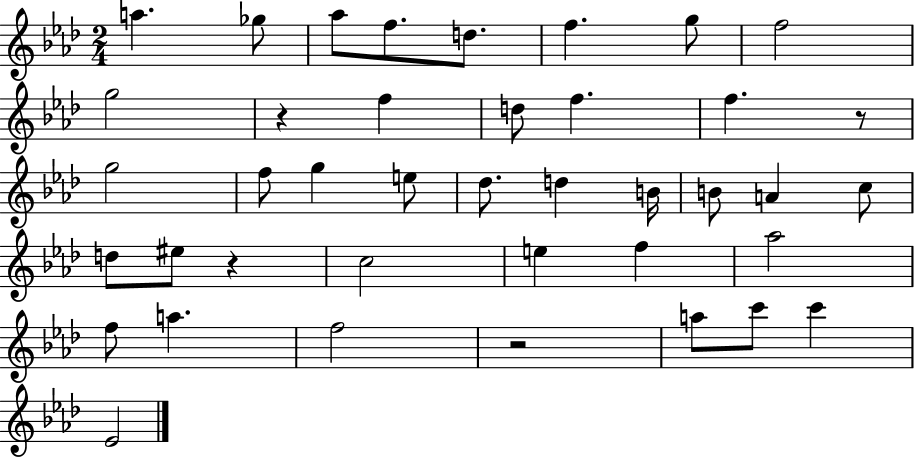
{
  \clef treble
  \numericTimeSignature
  \time 2/4
  \key aes \major
  a''4. ges''8 | aes''8 f''8. d''8. | f''4. g''8 | f''2 | \break g''2 | r4 f''4 | d''8 f''4. | f''4. r8 | \break g''2 | f''8 g''4 e''8 | des''8. d''4 b'16 | b'8 a'4 c''8 | \break d''8 eis''8 r4 | c''2 | e''4 f''4 | aes''2 | \break f''8 a''4. | f''2 | r2 | a''8 c'''8 c'''4 | \break ees'2 | \bar "|."
}